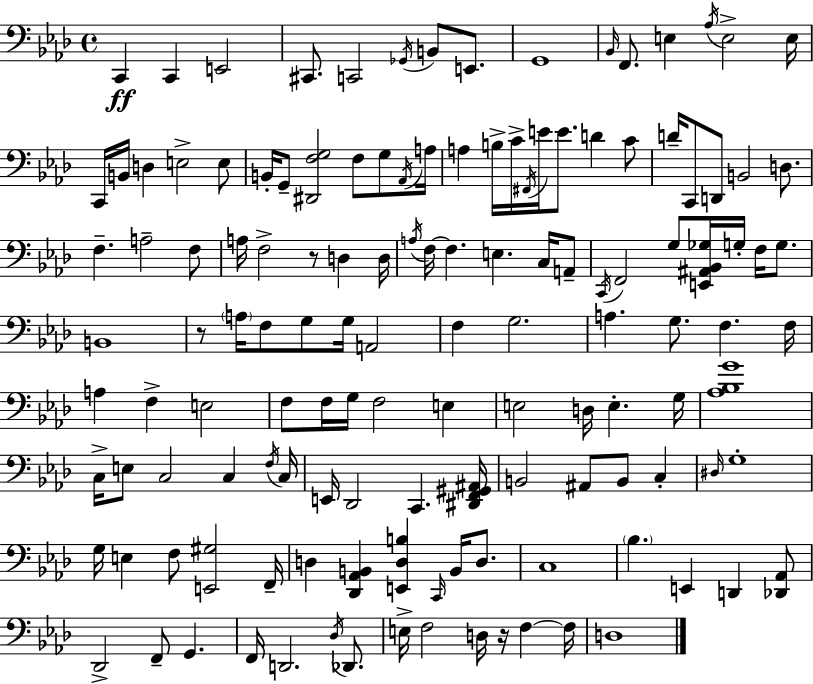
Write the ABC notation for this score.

X:1
T:
M:C
L:1/8
K:Fm clef=bass
!ff!C,,2 C,,2 =E,,4 | ^C,,3/2 =C,,4 {/_G,,/2} =B,, =E,,3/2 | G,,8 | {B,,/2} F,,3/2 =E,2 {/A,/2} !accent!=E,4 =E,/2 |
C,,/2 =B,,/2 =D,2 !accent!=E,4 =E, | .=B,,/2 !tenuto!G,, [^D,,F,G,]4 F, G, {/A,,/2} =A,/2 | =A,2 !accent!=B,/2 !accent!C/2 {/^F,,/2} =E/2 =E3/2 =D2 C | !tenuto!=D/2 C,, =D,, =B,,4 =D,3/2 |
!tenuto!F,3 !tenuto!=A,4 F, | =A,/2 !accent!F,4 z =D,2 =D,/2 | {/=A,/2} F,/2- F,3 =E,3 C,/2 !tenuto!=A,, | {/C,,/2} F,,4 G, [=E,,^A,,B,,_G,]/2 .=G,/2 F,/2 =G,3/2 |
=B,,8 | z =A,/2 F, G, G,/2 =A,,4 | F,2 G,6 | =A,3 G,3/2 F,3 F,/2 |
=A,2 !accent!F,2 =E,4 | F, F,/2 G,/2 F,4 =E,2 | =E,4 =D,/2 .=E,3 G,/2 | [A,B,G]8 |
!accent!C,/2 =E, C,4 C,2 {/F,/2} C,/2 | =E,,/2 D,,4 C,,3 [^D,,F,,^G,,^A,,]/2 | =B,,4 ^A,, =B,, .C,2 | {^D,/2} .G,8 |
G,/2 =E,2 F, [=E,,^G,]4 !tenuto!F,,/2 | =D,2 [_D,,A,,=B,,]2 [=E,,=D,=B,]2 {C,,/2} =B,,/2 =D,3/2 | C,8 | B,3 =E,,2 =D,,2 [_D,,A,,] |
!accent!D,,4 !tenuto!F,, G,,3 | F,,/2 =D,,6 {/_D,/2} _D,,3/2 | !accent!=E,/2 F,4 =D,/2 z/2 F,2- F,/2 | =D,8 |]